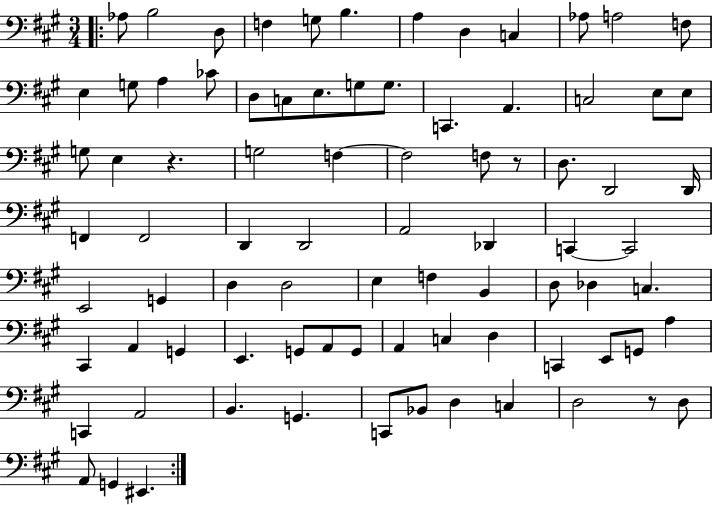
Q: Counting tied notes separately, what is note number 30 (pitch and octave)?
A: F3